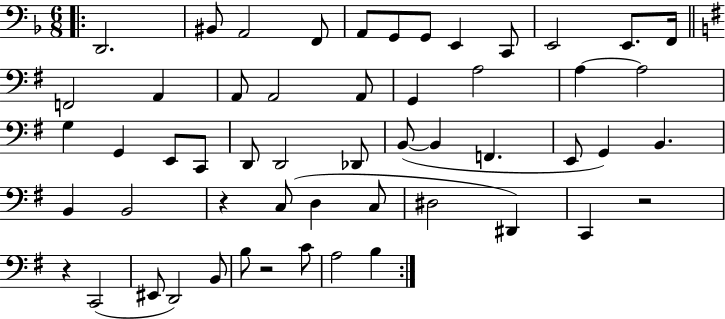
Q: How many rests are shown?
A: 4